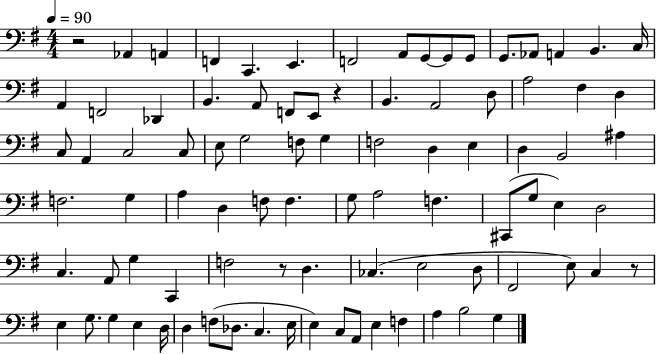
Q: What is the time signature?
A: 4/4